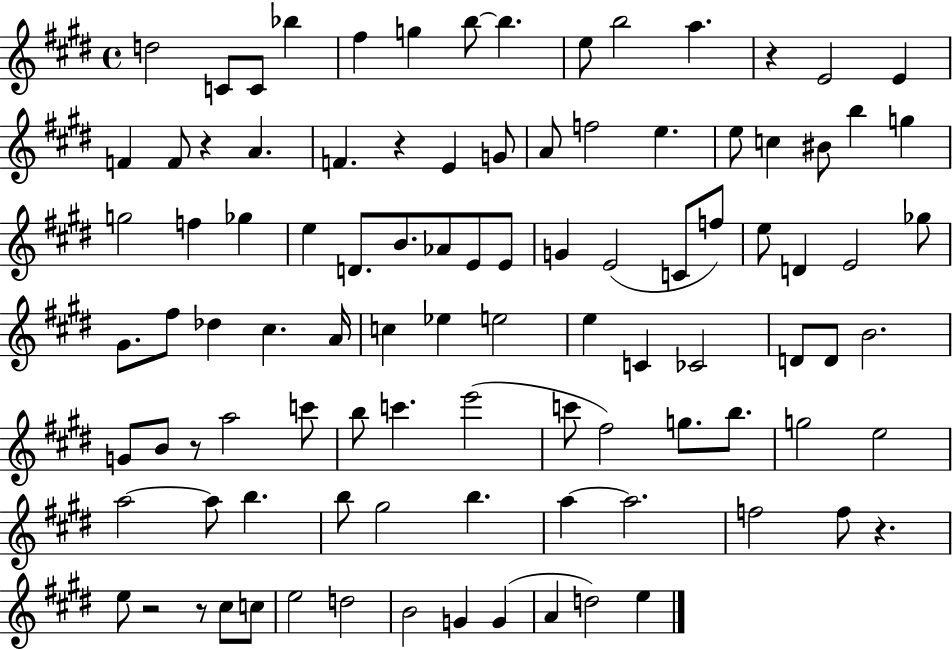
{
  \clef treble
  \time 4/4
  \defaultTimeSignature
  \key e \major
  d''2 c'8 c'8 bes''4 | fis''4 g''4 b''8~ b''4. | e''8 b''2 a''4. | r4 e'2 e'4 | \break f'4 f'8 r4 a'4. | f'4. r4 e'4 g'8 | a'8 f''2 e''4. | e''8 c''4 bis'8 b''4 g''4 | \break g''2 f''4 ges''4 | e''4 d'8. b'8. aes'8 e'8 e'8 | g'4 e'2( c'8 f''8) | e''8 d'4 e'2 ges''8 | \break gis'8. fis''8 des''4 cis''4. a'16 | c''4 ees''4 e''2 | e''4 c'4 ces'2 | d'8 d'8 b'2. | \break g'8 b'8 r8 a''2 c'''8 | b''8 c'''4. e'''2( | c'''8 fis''2) g''8. b''8. | g''2 e''2 | \break a''2~ a''8 b''4. | b''8 gis''2 b''4. | a''4~ a''2. | f''2 f''8 r4. | \break e''8 r2 r8 cis''8 c''8 | e''2 d''2 | b'2 g'4 g'4( | a'4 d''2) e''4 | \break \bar "|."
}